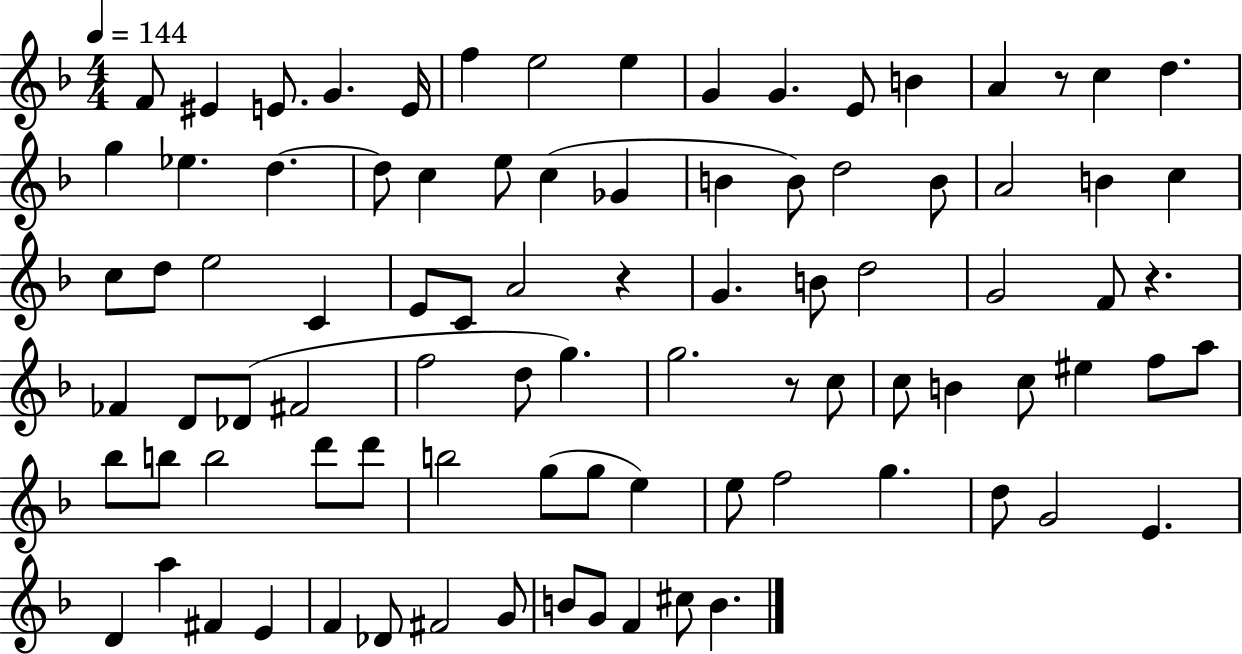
F4/e E#4/q E4/e. G4/q. E4/s F5/q E5/h E5/q G4/q G4/q. E4/e B4/q A4/q R/e C5/q D5/q. G5/q Eb5/q. D5/q. D5/e C5/q E5/e C5/q Gb4/q B4/q B4/e D5/h B4/e A4/h B4/q C5/q C5/e D5/e E5/h C4/q E4/e C4/e A4/h R/q G4/q. B4/e D5/h G4/h F4/e R/q. Fb4/q D4/e Db4/e F#4/h F5/h D5/e G5/q. G5/h. R/e C5/e C5/e B4/q C5/e E#5/q F5/e A5/e Bb5/e B5/e B5/h D6/e D6/e B5/h G5/e G5/e E5/q E5/e F5/h G5/q. D5/e G4/h E4/q. D4/q A5/q F#4/q E4/q F4/q Db4/e F#4/h G4/e B4/e G4/e F4/q C#5/e B4/q.